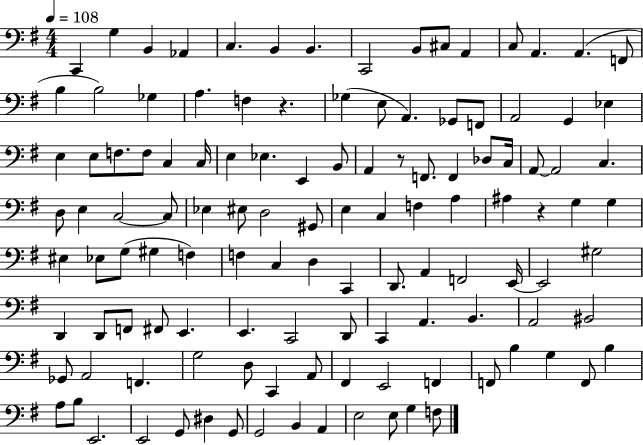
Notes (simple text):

C2/q G3/q B2/q Ab2/q C3/q. B2/q B2/q. C2/h B2/e C#3/e A2/q C3/e A2/q. A2/q. F2/e B3/q B3/h Gb3/q A3/q. F3/q R/q. Gb3/q E3/e A2/q. Gb2/e F2/e A2/h G2/q Eb3/q E3/q E3/e F3/e. F3/e C3/q C3/s E3/q Eb3/q. E2/q B2/e A2/q R/e F2/e. F2/q Db3/e C3/s A2/e A2/h C3/q. D3/e E3/q C3/h C3/e Eb3/q E#3/e D3/h G#2/e E3/q C3/q F3/q A3/q A#3/q R/q G3/q G3/q E#3/q Eb3/e G3/e G#3/q F3/q F3/q C3/q D3/q C2/q D2/e. A2/q F2/h E2/s E2/h G#3/h D2/q D2/e F2/e F#2/e E2/q. E2/q. C2/h D2/e C2/q A2/q. B2/q. A2/h B#2/h Gb2/e A2/h F2/q. G3/h D3/e C2/q A2/e F#2/q E2/h F2/q F2/e B3/q G3/q F2/e B3/q A3/e B3/e E2/h. E2/h G2/e D#3/q G2/e G2/h B2/q A2/q E3/h E3/e G3/q F3/e